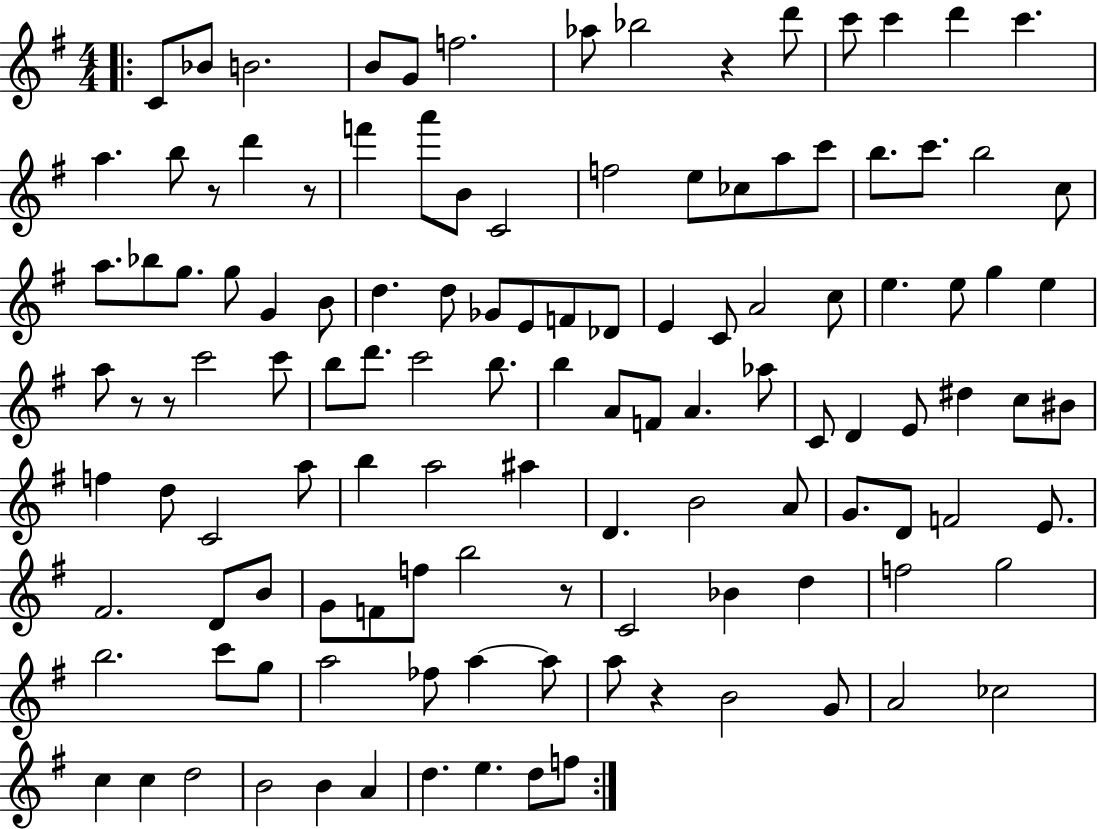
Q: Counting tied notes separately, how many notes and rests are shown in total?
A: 122